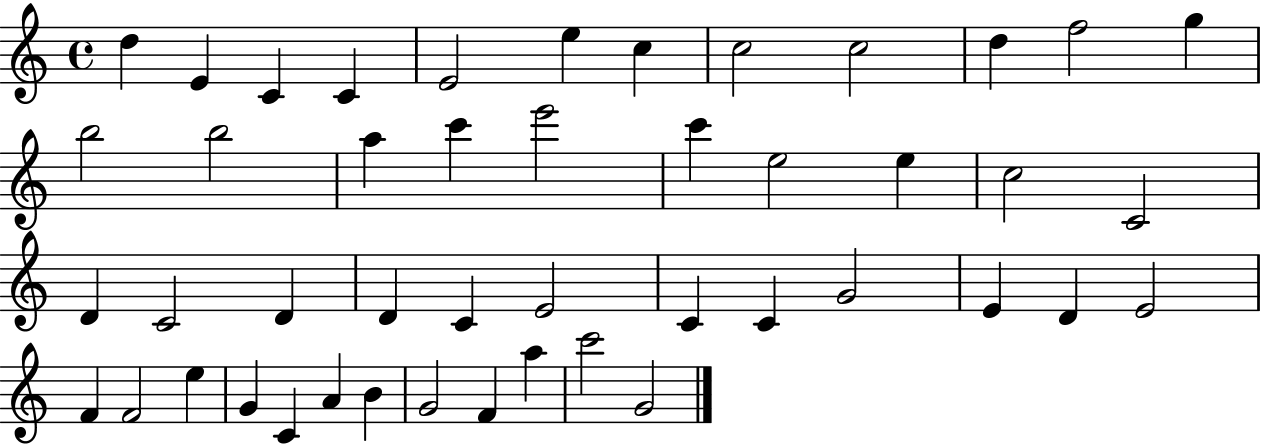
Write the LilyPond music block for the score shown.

{
  \clef treble
  \time 4/4
  \defaultTimeSignature
  \key c \major
  d''4 e'4 c'4 c'4 | e'2 e''4 c''4 | c''2 c''2 | d''4 f''2 g''4 | \break b''2 b''2 | a''4 c'''4 e'''2 | c'''4 e''2 e''4 | c''2 c'2 | \break d'4 c'2 d'4 | d'4 c'4 e'2 | c'4 c'4 g'2 | e'4 d'4 e'2 | \break f'4 f'2 e''4 | g'4 c'4 a'4 b'4 | g'2 f'4 a''4 | c'''2 g'2 | \break \bar "|."
}